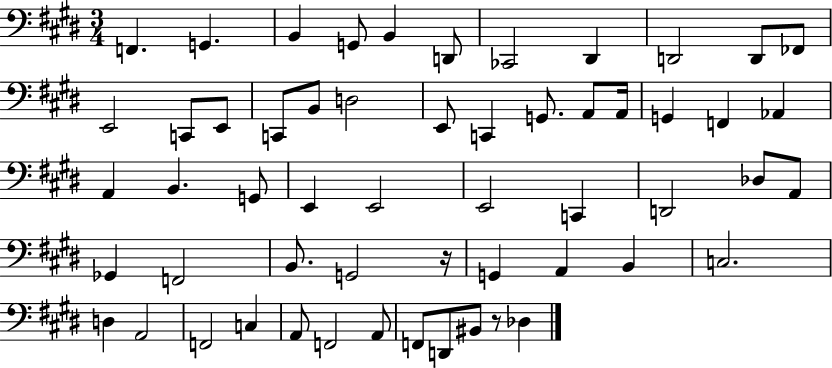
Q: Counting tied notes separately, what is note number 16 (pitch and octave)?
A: B2